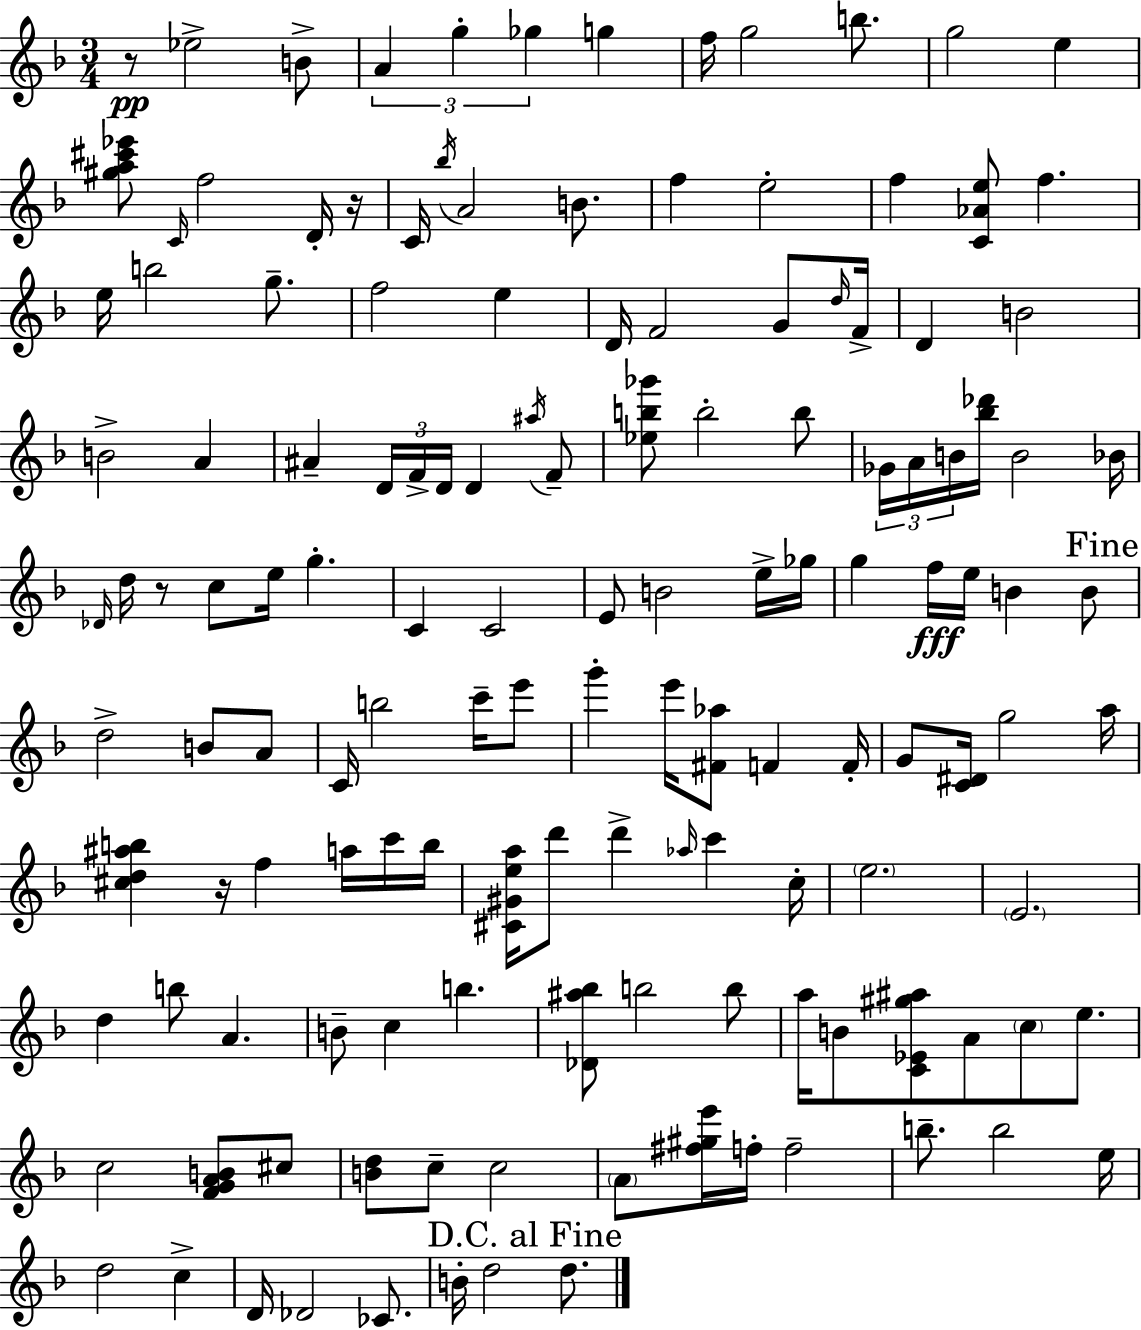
R/e Eb5/h B4/e 3(A4/q G5/q Gb5/q) G5/q F5/s G5/h B5/e. G5/h E5/q [G#5,A5,C#6,Eb6]/e {C4/s} F5/h D4/s R/s C4/s {Bb5/s} A4/h B4/e. F5/q E5/h F5/q [C4,Ab4,E5]/e F5/q. E5/s B5/h G5/e. F5/h E5/q D4/s F4/h G4/e {D5/s} F4/s D4/q B4/h B4/h A4/q A#4/q 3(D4/s F4/s D4/s) D4/q {A#5/s} F4/e [Eb5,B5,Gb6]/e B5/h B5/e 3(Gb4/s A4/s B4/s) [Bb5,Db6]/s B4/h Bb4/s {Db4/s} D5/s R/e C5/e E5/s G5/q. C4/q C4/h E4/e B4/h E5/s Gb5/s G5/q F5/s E5/s B4/q B4/e D5/h B4/e A4/e C4/s B5/h C6/s E6/e G6/q E6/s [F#4,Ab5]/e F4/q F4/s G4/e [C4,D#4]/s G5/h A5/s [C#5,D5,A#5,B5]/q R/s F5/q A5/s C6/s B5/s [C#4,G#4,E5,A5]/s D6/e D6/q {Ab5/s} C6/q C5/s E5/h. E4/h. D5/q B5/e A4/q. B4/e C5/q B5/q. [Db4,A#5,Bb5]/e B5/h B5/e A5/s B4/e [C4,Eb4,G#5,A#5]/e A4/e C5/e E5/e. C5/h [F4,G4,A4,B4]/e C#5/e [B4,D5]/e C5/e C5/h A4/e [F#5,G#5,E6]/s F5/s F5/h B5/e. B5/h E5/s D5/h C5/q D4/s Db4/h Cb4/e. B4/s D5/h D5/e.